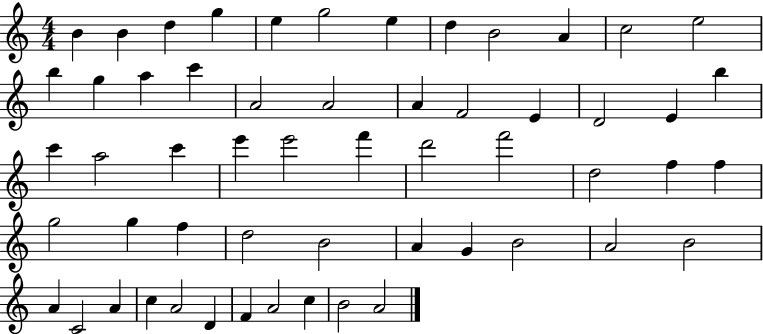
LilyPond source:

{
  \clef treble
  \numericTimeSignature
  \time 4/4
  \key c \major
  b'4 b'4 d''4 g''4 | e''4 g''2 e''4 | d''4 b'2 a'4 | c''2 e''2 | \break b''4 g''4 a''4 c'''4 | a'2 a'2 | a'4 f'2 e'4 | d'2 e'4 b''4 | \break c'''4 a''2 c'''4 | e'''4 e'''2 f'''4 | d'''2 f'''2 | d''2 f''4 f''4 | \break g''2 g''4 f''4 | d''2 b'2 | a'4 g'4 b'2 | a'2 b'2 | \break a'4 c'2 a'4 | c''4 a'2 d'4 | f'4 a'2 c''4 | b'2 a'2 | \break \bar "|."
}